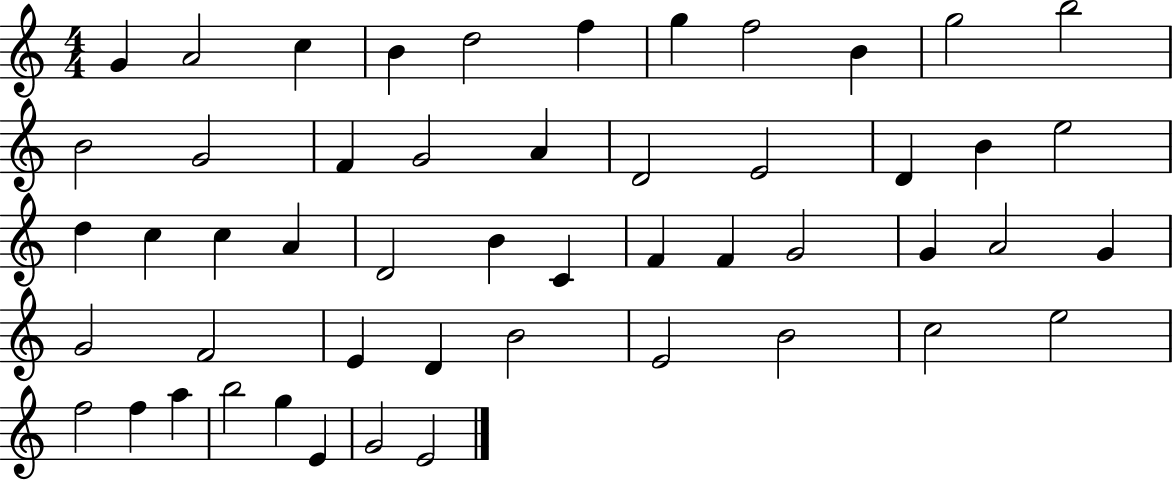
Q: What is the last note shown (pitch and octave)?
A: E4